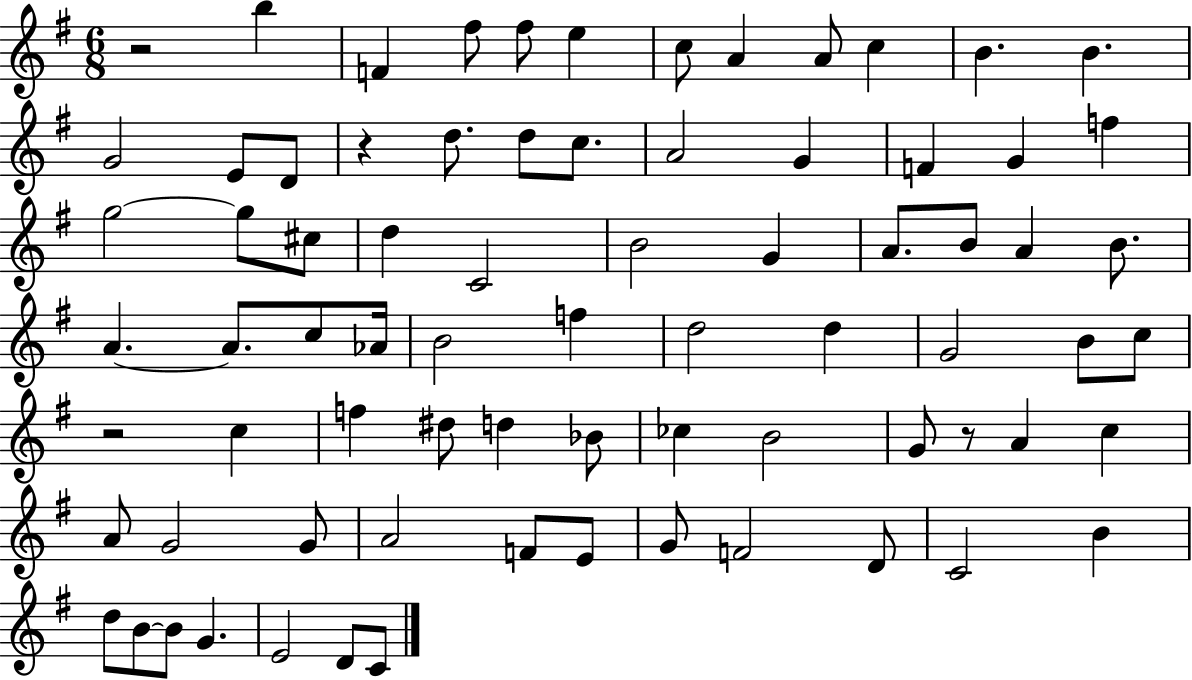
R/h B5/q F4/q F#5/e F#5/e E5/q C5/e A4/q A4/e C5/q B4/q. B4/q. G4/h E4/e D4/e R/q D5/e. D5/e C5/e. A4/h G4/q F4/q G4/q F5/q G5/h G5/e C#5/e D5/q C4/h B4/h G4/q A4/e. B4/e A4/q B4/e. A4/q. A4/e. C5/e Ab4/s B4/h F5/q D5/h D5/q G4/h B4/e C5/e R/h C5/q F5/q D#5/e D5/q Bb4/e Cb5/q B4/h G4/e R/e A4/q C5/q A4/e G4/h G4/e A4/h F4/e E4/e G4/e F4/h D4/e C4/h B4/q D5/e B4/e B4/e G4/q. E4/h D4/e C4/e